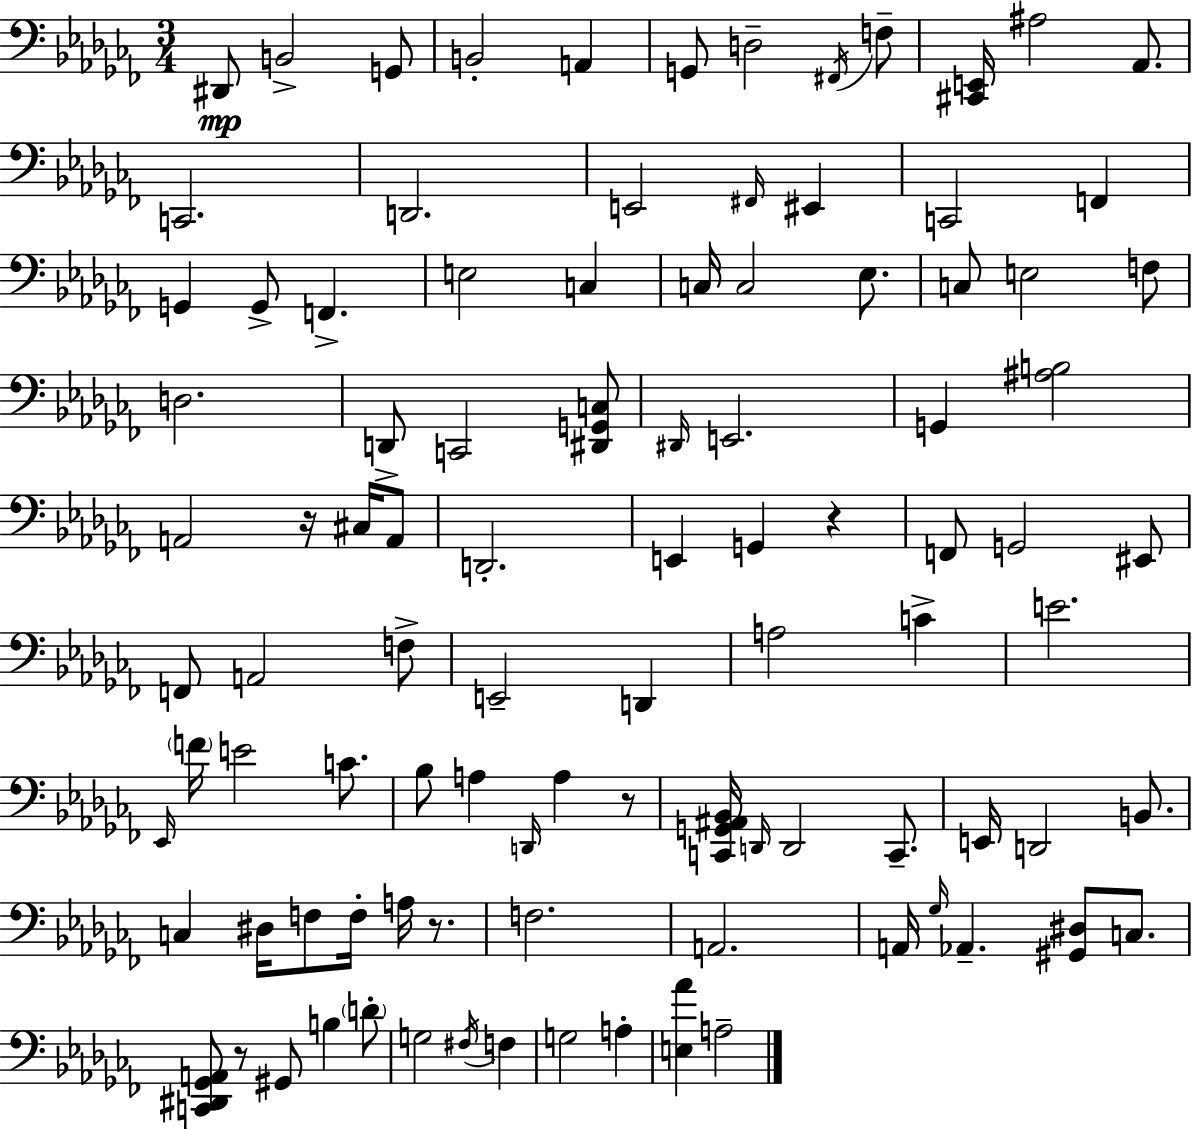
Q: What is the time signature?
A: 3/4